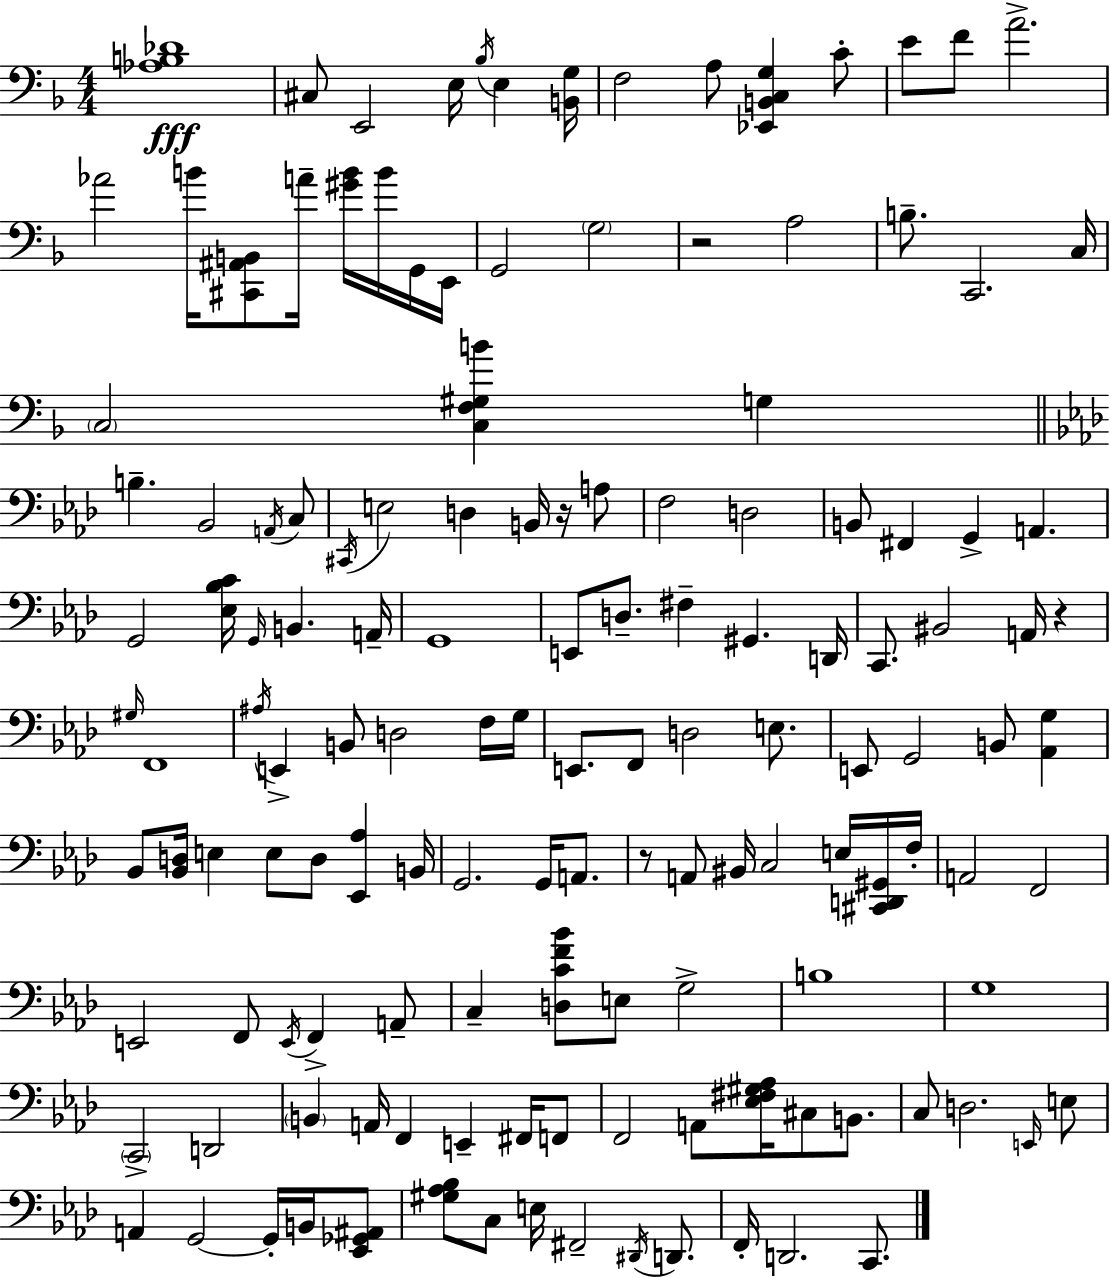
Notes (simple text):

[Ab3,B3,Db4]/w C#3/e E2/h E3/s {Bb3/s} E3/q [B2,G3]/s F3/h A3/e [Eb2,B2,C3,G3]/q C4/e E4/e F4/e A4/h. Ab4/h B4/s [C#2,A#2,B2]/e A4/s [G#4,B4]/s B4/s G2/s E2/s G2/h G3/h R/h A3/h B3/e. C2/h. C3/s C3/h [C3,F3,G#3,B4]/q G3/q B3/q. Bb2/h {A2/s} C3/e {C#2/s} E3/h D3/q B2/s R/s A3/e F3/h D3/h B2/e F#2/q G2/q A2/q. G2/h [Eb3,Bb3,C4]/s {G2/s} B2/q. A2/s G2/w E2/e D3/e. F#3/q G#2/q. D2/s C2/e. B#2/h A2/s R/q {G#3/s} F2/w {A#3/s} E2/q B2/e D3/h F3/s G3/s E2/e. F2/e D3/h E3/e. E2/e G2/h B2/e [Ab2,G3]/q Bb2/e [Bb2,D3]/s E3/q E3/e D3/e [Eb2,Ab3]/q B2/s G2/h. G2/s A2/e. R/e A2/e B#2/s C3/h E3/s [C#2,D2,G#2]/s F3/s A2/h F2/h E2/h F2/e {E2/s} F2/q A2/e C3/q [D3,C4,F4,Bb4]/e E3/e G3/h B3/w G3/w C2/h D2/h B2/q A2/s F2/q E2/q F#2/s F2/e F2/h A2/e [Eb3,F#3,G#3,Ab3]/s C#3/e B2/e. C3/e D3/h. {E2/s} E3/e A2/q G2/h G2/s B2/s [Eb2,Gb2,A#2]/e [G#3,Ab3,Bb3]/e C3/e E3/s F#2/h {D#2/s} D2/e. F2/s D2/h. C2/e.